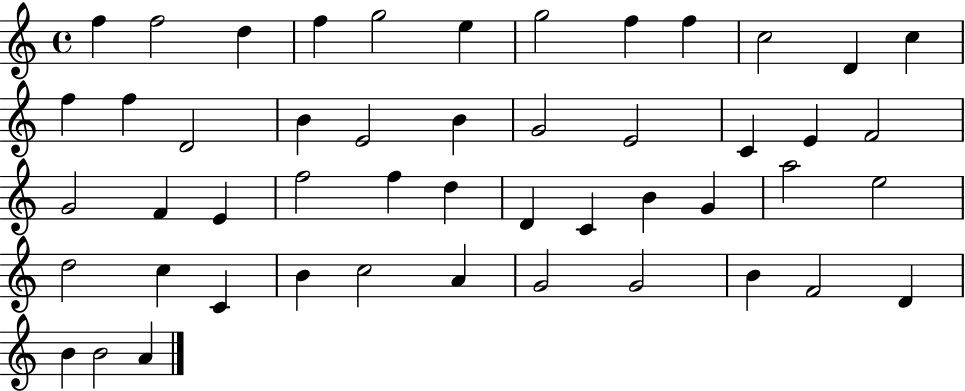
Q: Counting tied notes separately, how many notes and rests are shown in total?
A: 49